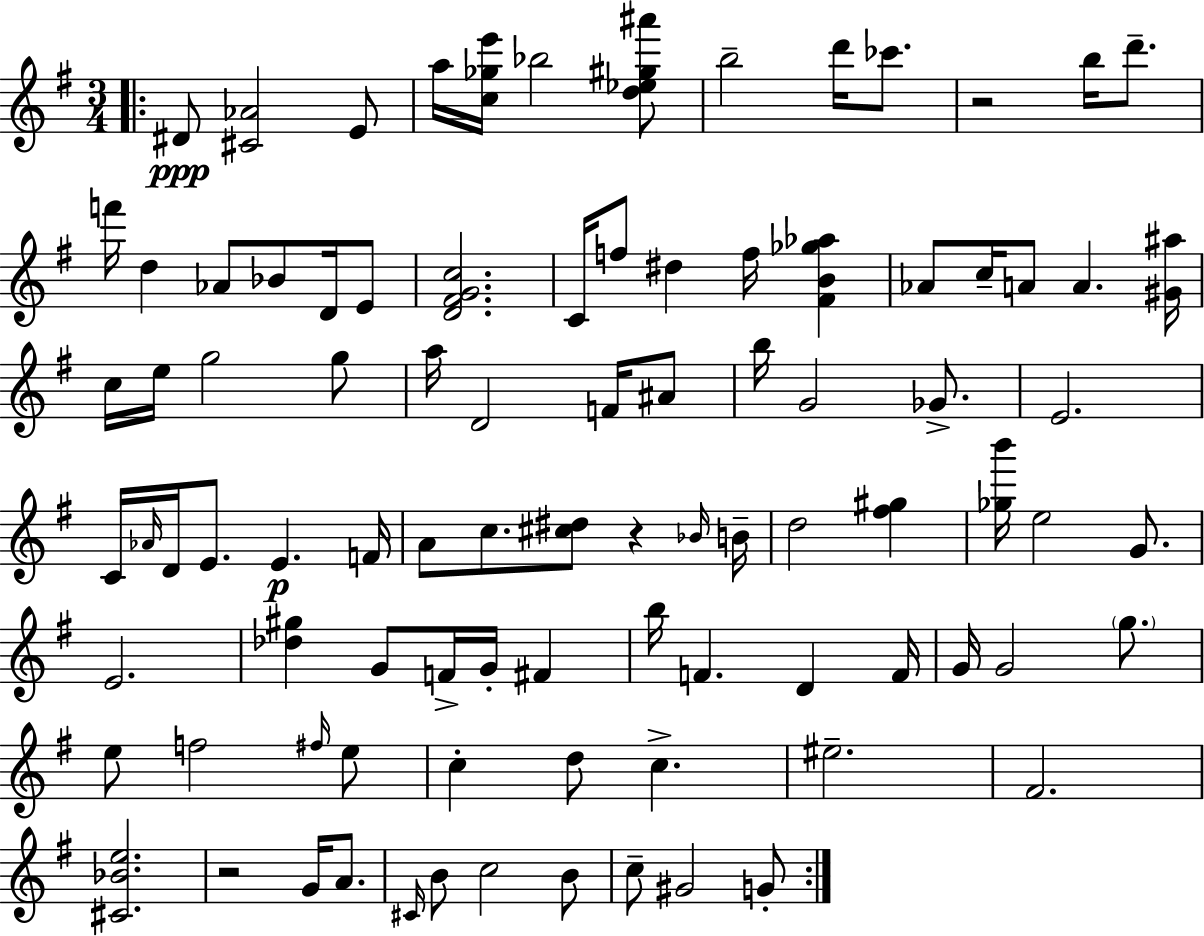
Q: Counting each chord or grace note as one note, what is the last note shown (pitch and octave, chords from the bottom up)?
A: G4